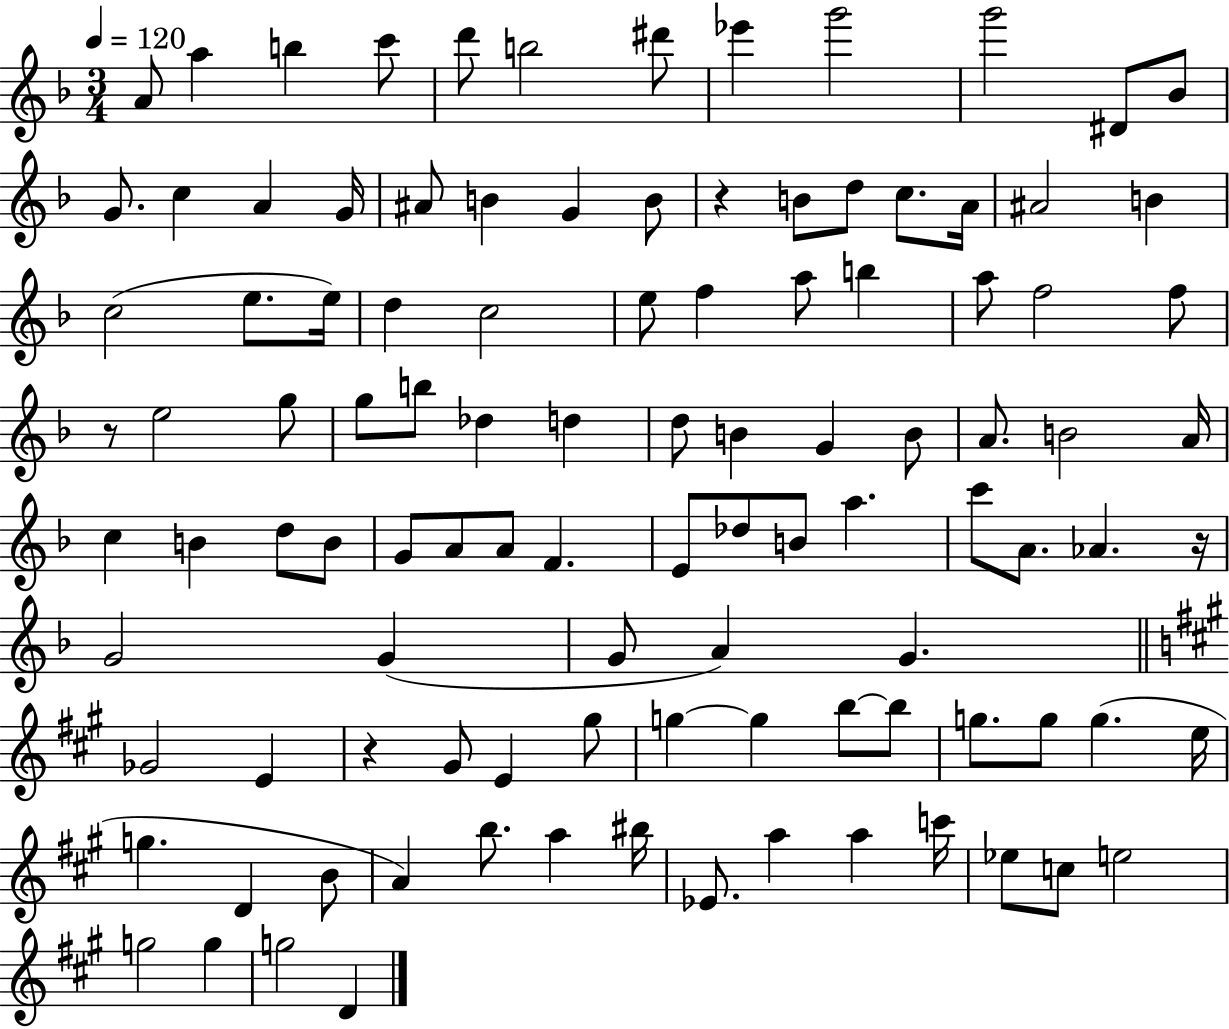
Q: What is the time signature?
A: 3/4